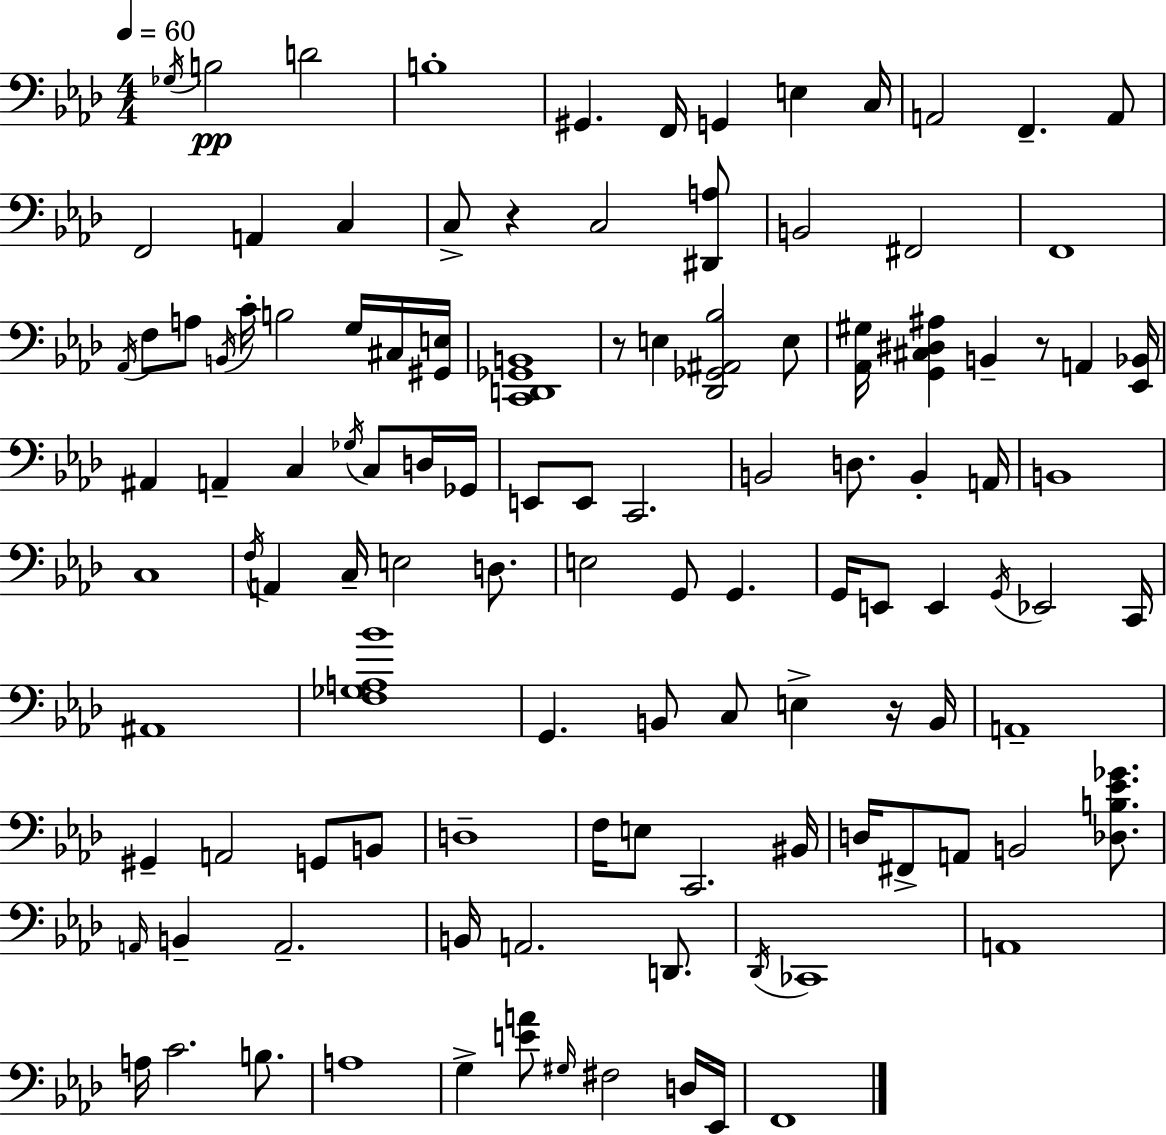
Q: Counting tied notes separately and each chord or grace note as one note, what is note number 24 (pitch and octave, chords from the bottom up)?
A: A3